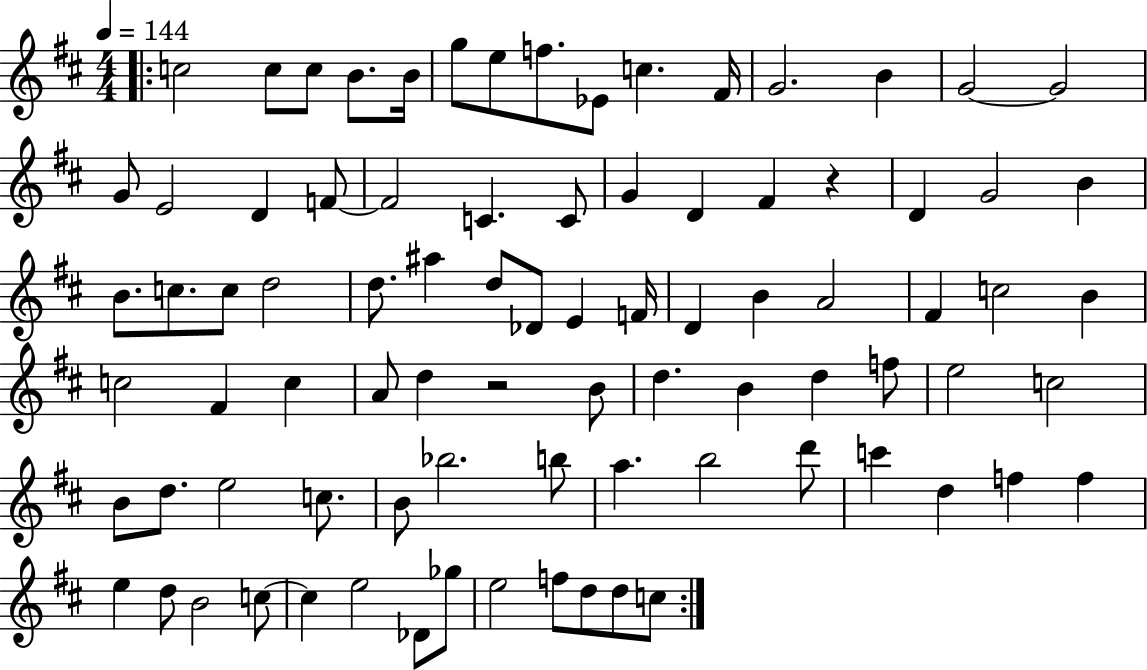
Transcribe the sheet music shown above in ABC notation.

X:1
T:
M:4/4
L:1/8
Q:1/4=144
K:D
|: =c4 =c =c B3/2 B/2 | g e =f3/2 _E =c3 ^F/2 | G6 B2 | G4- G4 |
G E4 D2 =F- | =F4 =C3 =C | G2 D2 F2 z2 | D2 G4 B2 |
B3/2 =c3/2 =c d4 | d3/2 ^a2 d _D E2 =F/2 | D2 B2 A4 | F2 =c4 B2 |
=c4 F2 =c2 | A d2 z4 B | d3 B2 d2 =f | e4 =c4 |
B d3/2 e4 =c3/2 | B _b6 =b | a3 b4 d' | =c'2 d2 =f2 =f2 |
e2 d B4 =c- | =c2 e4 _D _g | e4 =f d d =c :|